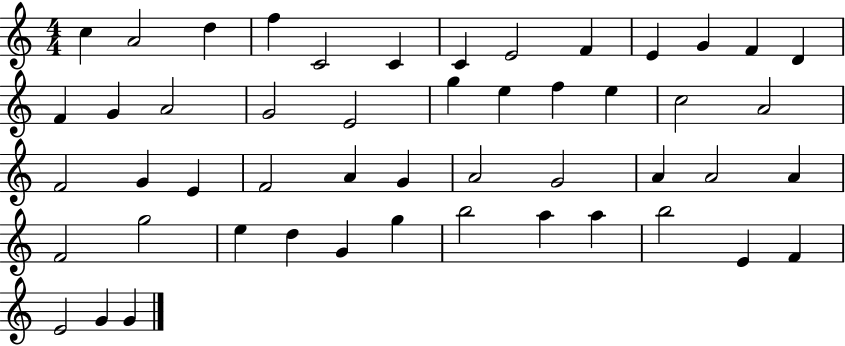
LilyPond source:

{
  \clef treble
  \numericTimeSignature
  \time 4/4
  \key c \major
  c''4 a'2 d''4 | f''4 c'2 c'4 | c'4 e'2 f'4 | e'4 g'4 f'4 d'4 | \break f'4 g'4 a'2 | g'2 e'2 | g''4 e''4 f''4 e''4 | c''2 a'2 | \break f'2 g'4 e'4 | f'2 a'4 g'4 | a'2 g'2 | a'4 a'2 a'4 | \break f'2 g''2 | e''4 d''4 g'4 g''4 | b''2 a''4 a''4 | b''2 e'4 f'4 | \break e'2 g'4 g'4 | \bar "|."
}